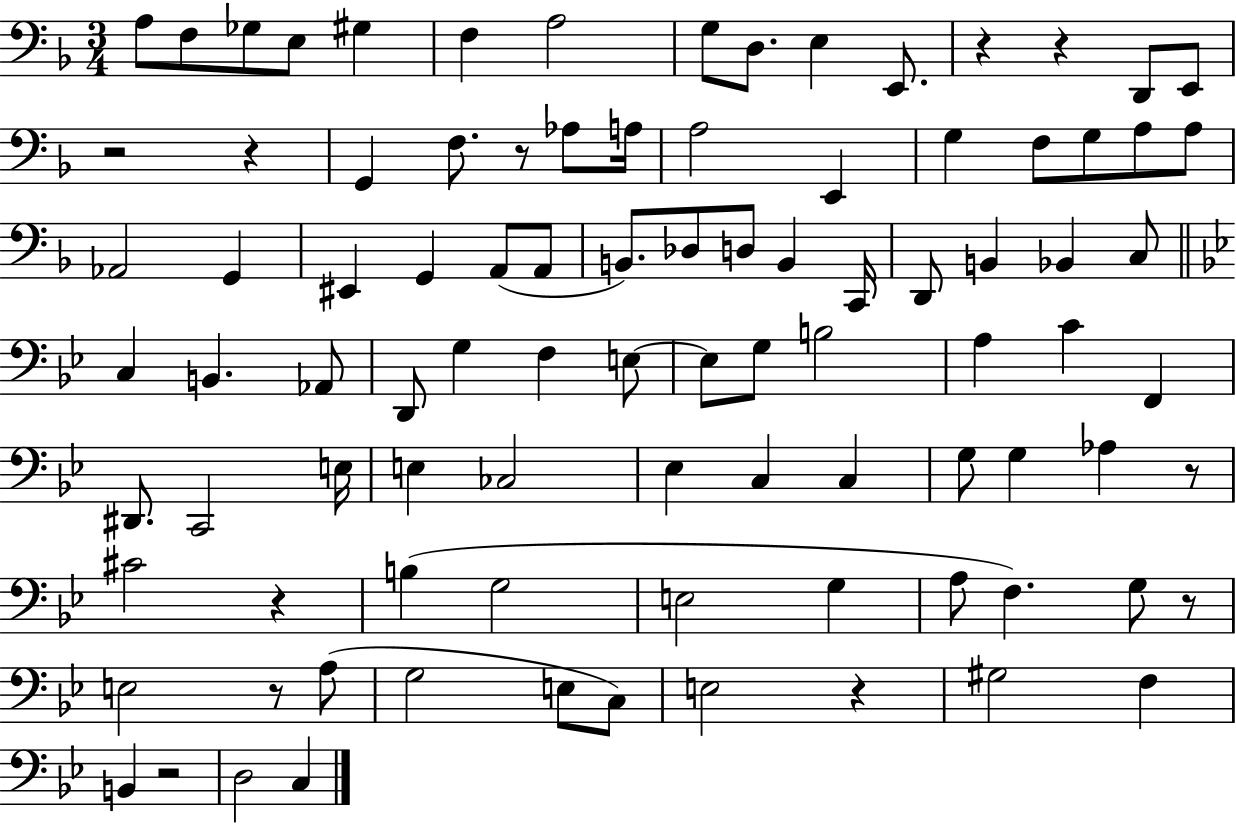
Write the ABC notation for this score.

X:1
T:
M:3/4
L:1/8
K:F clef=bass
A, F, _G, E, ^G,2 | F,2 A,4 | G, D,3/2 E,2 E,,3/2 | z2 z2 D,, E,, |
z4 z2 | G,,2 F,3/2 z _A, =A,/2 | A,4 E,,2 | G,2 F, G, A, A, |
_A,,4 G,,2 | ^E,,2 G,,2 (A,, A,, | =B,,3/2) _D, =D, =B,,2 C,,/2 | D,, =B,,2 _B,,2 C, ||
K:Gm clef=bass
C,2 =B,,3 _A,, | D,, G,2 F,2 =E,- | =E, G, =B,4 | A,2 C2 F,,2 |
^D,,3/2 C,,4 =E,/2 | =E,2 _C,4 | E,2 C,2 C,2 | G, G,2 _A,2 z |
^C4 z2 | (=B,2 G,4 | =E,4 G,2 | A, F,3) G, z |
=E,4 z (A, | G,4 =E, C,) | =E,4 z2 | ^G,4 F,2 |
=B,,2 z4 | D,4 C,2 |]